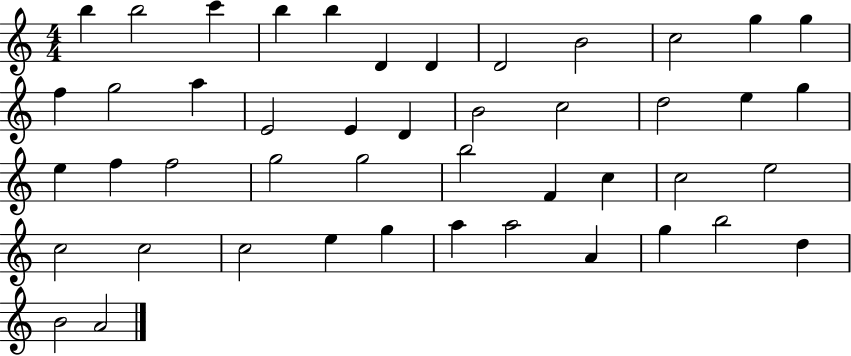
X:1
T:
M:4/4
L:1/8
K:C
b2 b4 c'2 | b2 b2 D2 D2 | D4 B4 | c4 g2 g2 |
f2 g4 a2 | E4 E2 D2 | B4 c4 | d4 e2 g2 |
e2 f2 f4 | g4 g4 | b4 F2 c2 | c4 e4 |
c4 c4 | c4 e2 g2 | a2 a4 A2 | g2 b4 d2 |
B4 A4 |]